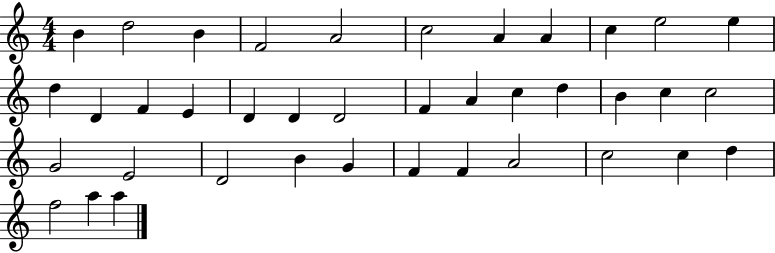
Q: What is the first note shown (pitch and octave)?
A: B4